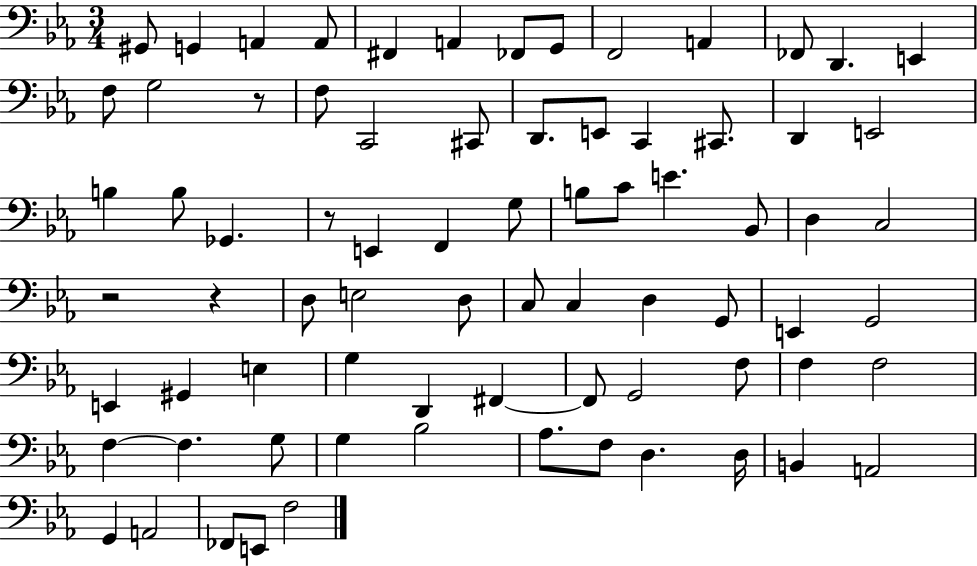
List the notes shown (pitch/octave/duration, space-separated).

G#2/e G2/q A2/q A2/e F#2/q A2/q Fb2/e G2/e F2/h A2/q Fb2/e D2/q. E2/q F3/e G3/h R/e F3/e C2/h C#2/e D2/e. E2/e C2/q C#2/e. D2/q E2/h B3/q B3/e Gb2/q. R/e E2/q F2/q G3/e B3/e C4/e E4/q. Bb2/e D3/q C3/h R/h R/q D3/e E3/h D3/e C3/e C3/q D3/q G2/e E2/q G2/h E2/q G#2/q E3/q G3/q D2/q F#2/q F#2/e G2/h F3/e F3/q F3/h F3/q F3/q. G3/e G3/q Bb3/h Ab3/e. F3/e D3/q. D3/s B2/q A2/h G2/q A2/h Fb2/e E2/e F3/h